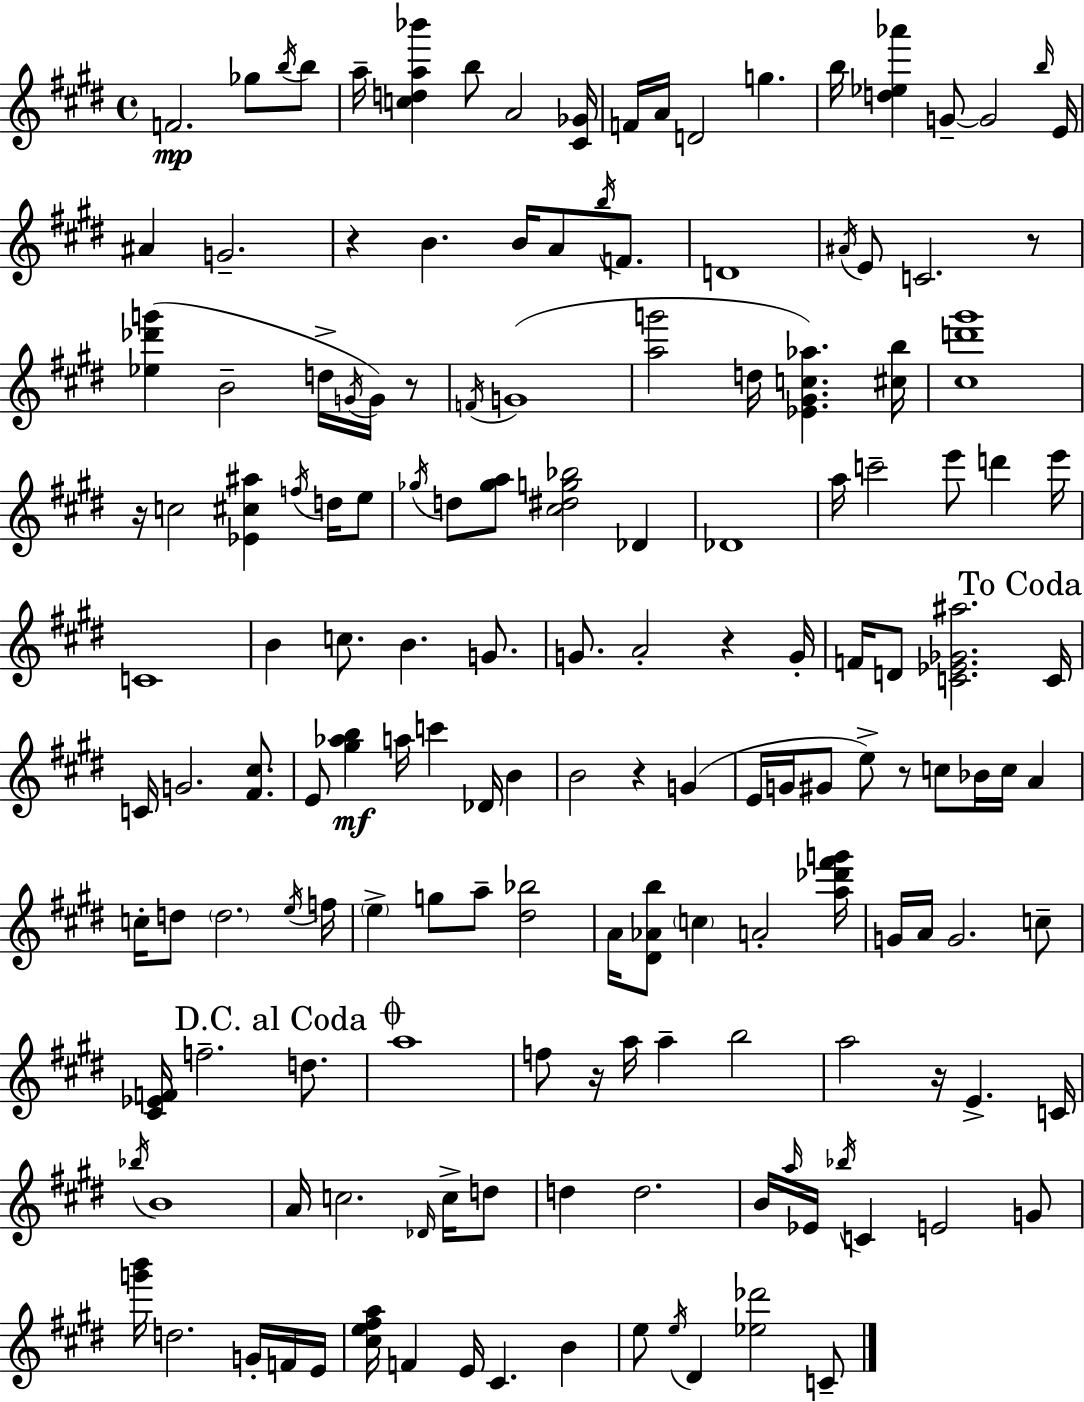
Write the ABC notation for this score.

X:1
T:
M:C
L:1/8
K:E
!mp!=F6 _g {/b/2} b | !tenuto!a/2 [=c=da_b']2 =b A4 [^C_G]/2 | =F/2 A/2 =D4 =g3 | b/2 [=d_e_a']2 !tenuto!=G- =G4 {b/2} =E/2 |
^A2 !tenuto!=G6 | z2 B3 B/2 A {/b/2} =F3/2 | =D8 | {/^A/2} E =C6 z |
([_e_d'=g']2 !tenuto!B4 !accent!=d/2 {/=G/2} =G/2) z | {/=F/2} (=G8 | [a=g']4 =d/2 [_E^G=c_a]3) [^cb]/2 | [c=d'g']8 |
z/2 =c4 [_E^c^a]2 {/=f/2} =d/2 =e | {/_g/2} =d [_ga] [c^d=g_b]4 _D2 | _D8 | a/2 !tenuto!=c'4 e' =d'2 e'/2 |
=C8 | B2 =c3/2 B3 =G3/2 | =G3/2 .A4 z2 .=G/2 | =F/2 =D [=C_E_G^a]6 =C/2 "^To Coda"|
=C/2 =G6 [F^c]3/2 | E !mf![g_ab]2 =a/2 =c'2 _D/2 B2 | B4 z2 (=G2 | E/2 =G/2 ^G !accent!e) z =c _B/2 =c/2 A2 |
.=c/2 =d =d6 {/e/2} =f/2 | !accent!e2 =g !tenuto!a [d_b]4 | A/2 [D_Ab] =c2 .=A4 [=a_d'f'=g']/2 | =G/2 A/2 =G6 !tenuto!=c |
[C_E=F]/2 !tenuto!=f6 =d3/2 "^D.C. al Coda"| !coda!a8 | =f z/2 a/2 !tenuto!a2 b4 | a4 z/2 !accent!E3 =C/2 |
{/_b/2} =B8 | A/2 =c6 {_D/2} !accent!=c/2 =d | =d2 =d6 | B/2 {a/2} _E/2 {/_b/2} =C2 =E4 =G |
[=g'b']/2 =d6 .=G/2 =F/2 E/2 | [cefa]/2 =F2 E/2 C3 B2 | e {/e/2} D2 [_e_d']4 !tenuto!=C |]